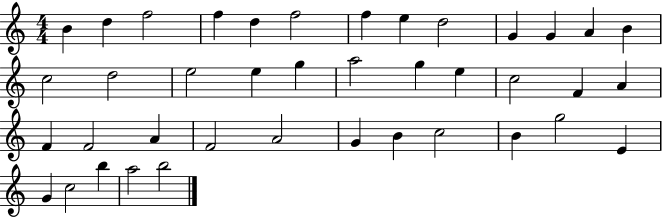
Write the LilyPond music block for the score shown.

{
  \clef treble
  \numericTimeSignature
  \time 4/4
  \key c \major
  b'4 d''4 f''2 | f''4 d''4 f''2 | f''4 e''4 d''2 | g'4 g'4 a'4 b'4 | \break c''2 d''2 | e''2 e''4 g''4 | a''2 g''4 e''4 | c''2 f'4 a'4 | \break f'4 f'2 a'4 | f'2 a'2 | g'4 b'4 c''2 | b'4 g''2 e'4 | \break g'4 c''2 b''4 | a''2 b''2 | \bar "|."
}